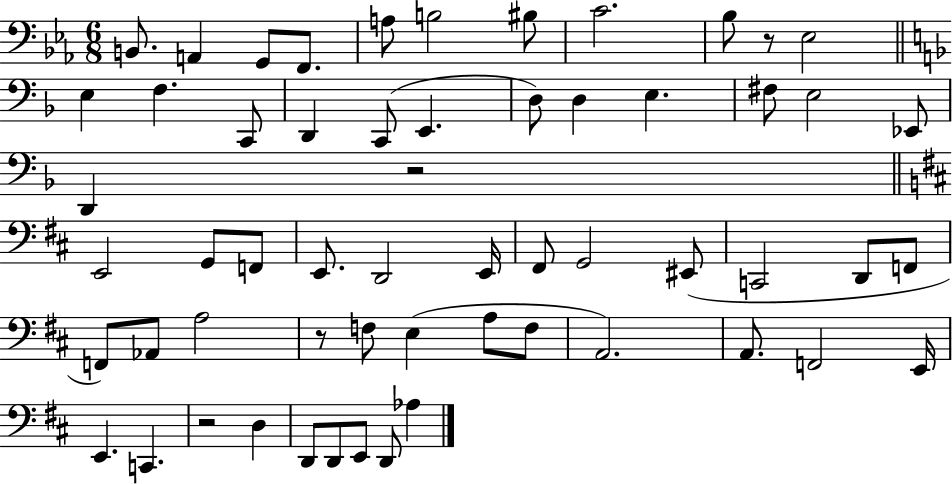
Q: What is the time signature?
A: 6/8